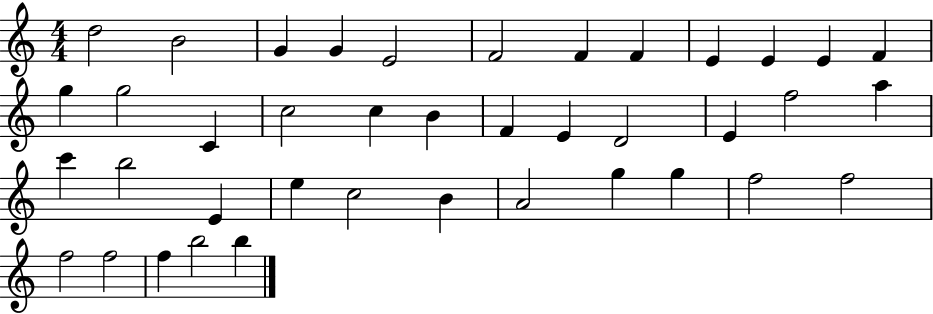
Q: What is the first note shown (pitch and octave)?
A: D5